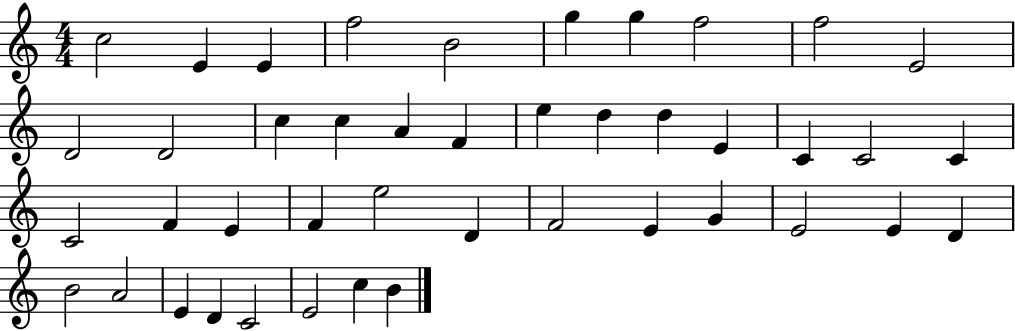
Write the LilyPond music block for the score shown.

{
  \clef treble
  \numericTimeSignature
  \time 4/4
  \key c \major
  c''2 e'4 e'4 | f''2 b'2 | g''4 g''4 f''2 | f''2 e'2 | \break d'2 d'2 | c''4 c''4 a'4 f'4 | e''4 d''4 d''4 e'4 | c'4 c'2 c'4 | \break c'2 f'4 e'4 | f'4 e''2 d'4 | f'2 e'4 g'4 | e'2 e'4 d'4 | \break b'2 a'2 | e'4 d'4 c'2 | e'2 c''4 b'4 | \bar "|."
}